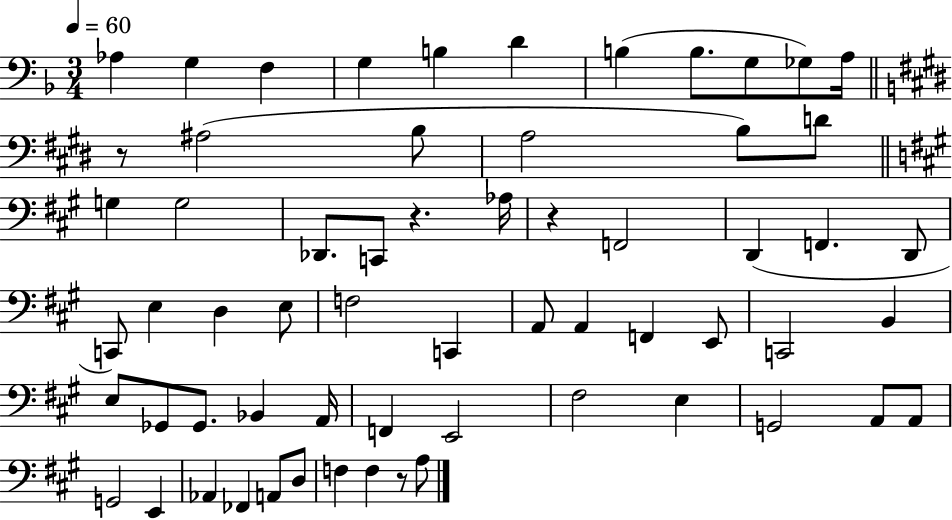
Ab3/q G3/q F3/q G3/q B3/q D4/q B3/q B3/e. G3/e Gb3/e A3/s R/e A#3/h B3/e A3/h B3/e D4/e G3/q G3/h Db2/e. C2/e R/q. Ab3/s R/q F2/h D2/q F2/q. D2/e C2/e E3/q D3/q E3/e F3/h C2/q A2/e A2/q F2/q E2/e C2/h B2/q E3/e Gb2/e Gb2/e. Bb2/q A2/s F2/q E2/h F#3/h E3/q G2/h A2/e A2/e G2/h E2/q Ab2/q Fb2/q A2/e D3/e F3/q F3/q R/e A3/e